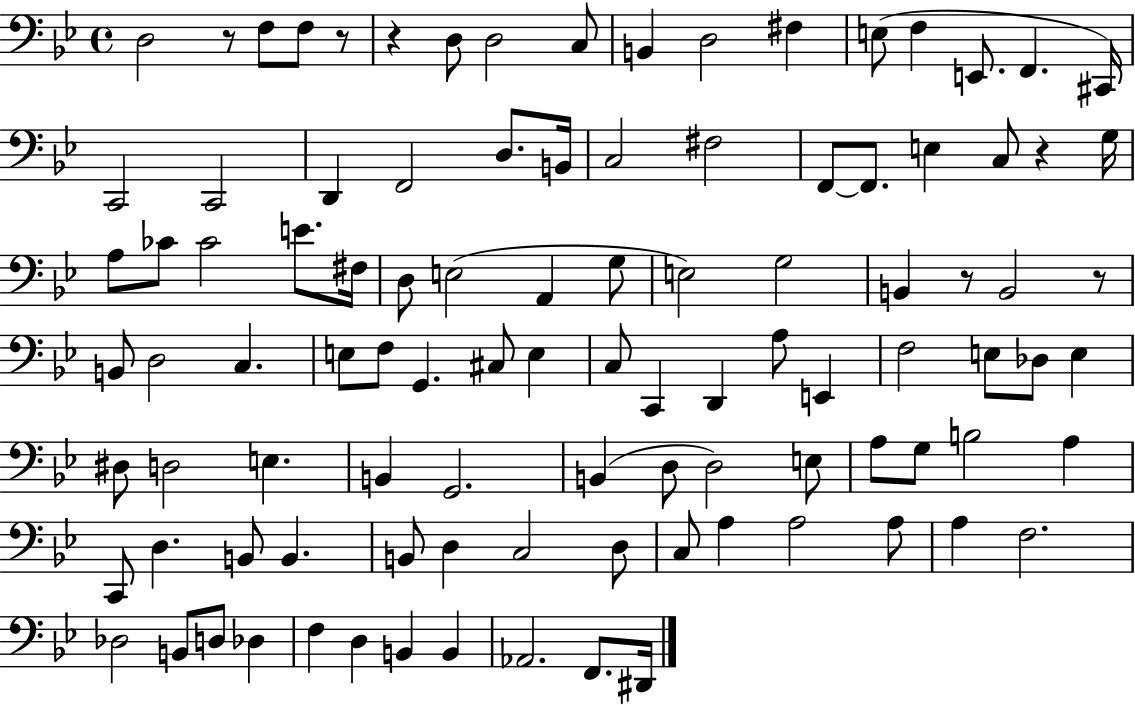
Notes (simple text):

D3/h R/e F3/e F3/e R/e R/q D3/e D3/h C3/e B2/q D3/h F#3/q E3/e F3/q E2/e. F2/q. C#2/s C2/h C2/h D2/q F2/h D3/e. B2/s C3/h F#3/h F2/e F2/e. E3/q C3/e R/q G3/s A3/e Cb4/e Cb4/h E4/e. F#3/s D3/e E3/h A2/q G3/e E3/h G3/h B2/q R/e B2/h R/e B2/e D3/h C3/q. E3/e F3/e G2/q. C#3/e E3/q C3/e C2/q D2/q A3/e E2/q F3/h E3/e Db3/e E3/q D#3/e D3/h E3/q. B2/q G2/h. B2/q D3/e D3/h E3/e A3/e G3/e B3/h A3/q C2/e D3/q. B2/e B2/q. B2/e D3/q C3/h D3/e C3/e A3/q A3/h A3/e A3/q F3/h. Db3/h B2/e D3/e Db3/q F3/q D3/q B2/q B2/q Ab2/h. F2/e. D#2/s